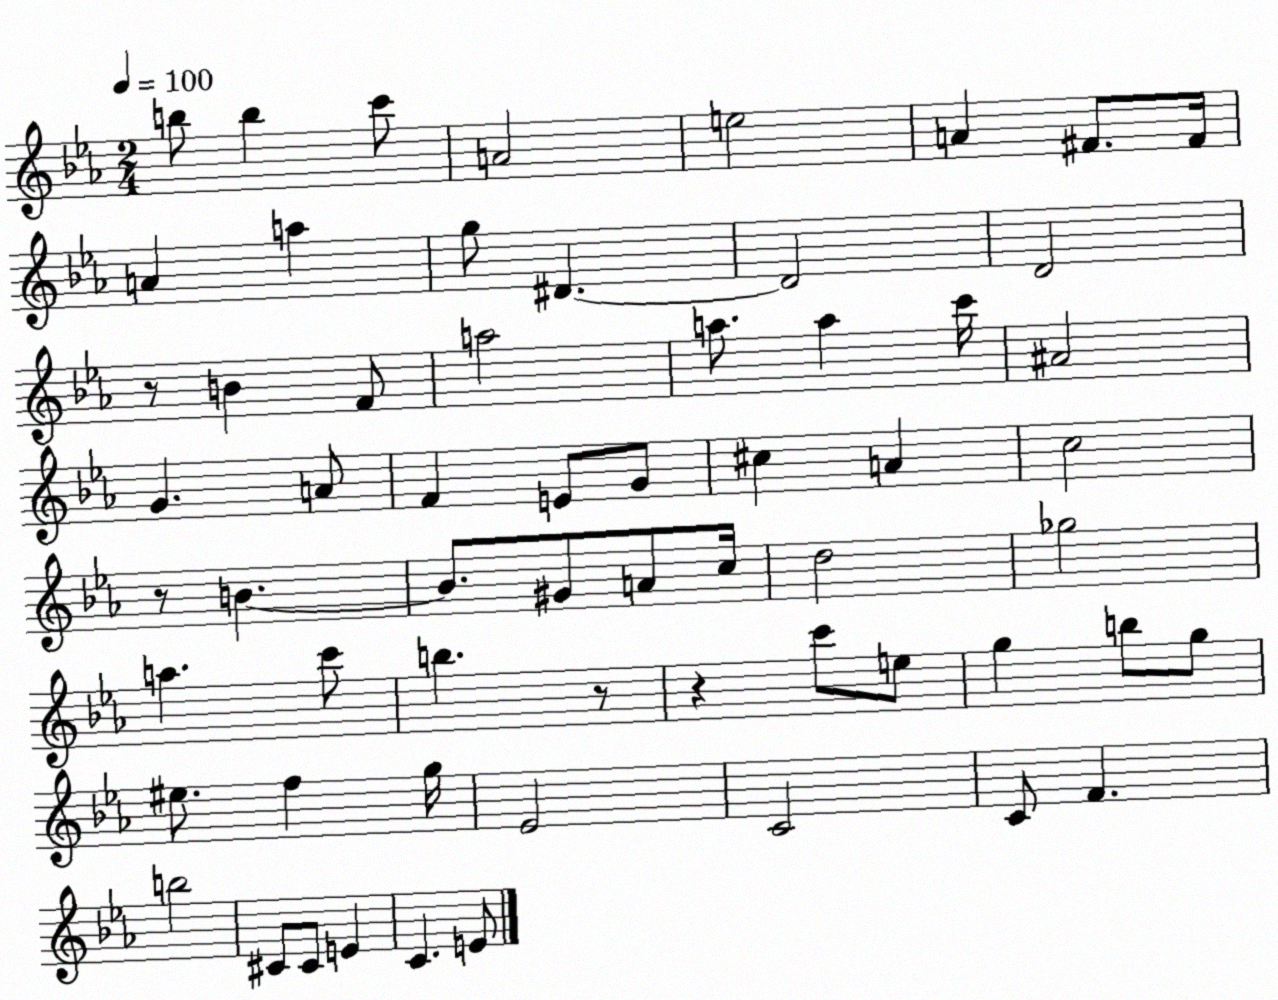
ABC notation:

X:1
T:
M:2/4
L:1/8
Q:1/4=100
K:Eb
=b =b2 c' | =A4 | =e4 | =A2 ^F3/2 ^F/2 |
=A2 =a2 | g ^D3- | ^D4 | D4 |
z =B2 F | =a4 | =a3/2 =a2 c'/2 | ^A4 |
G3 =A | F2 =E G | ^c2 =A2 | c4 |
z =B3- | =B3/2 ^G =A c/2 | d4 | _g4 |
=a3 c' | =b3 z | z2 c' =e | g2 =b g |
^e3/2 f2 g/2 | E4 | C4 | C F3 |
=b4 | ^C ^C =E2 | C3 =E |]